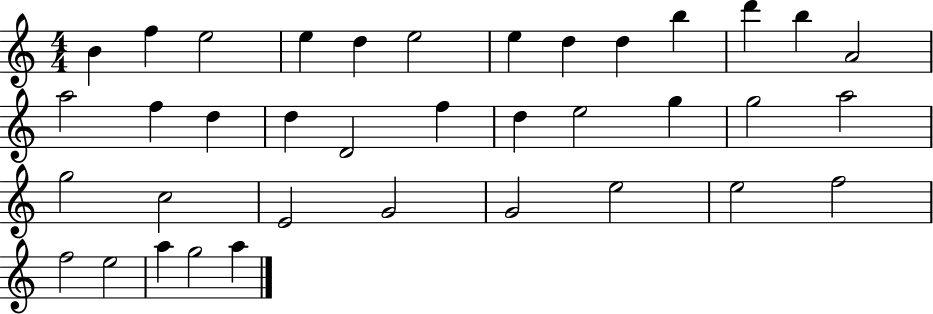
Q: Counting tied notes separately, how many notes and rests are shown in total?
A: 37